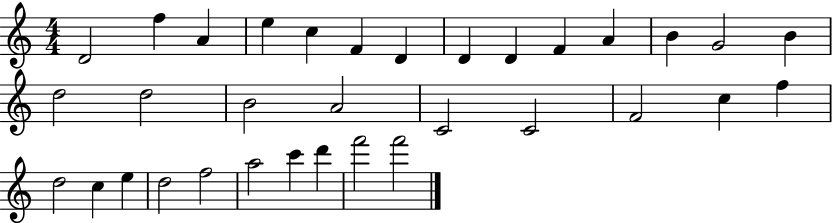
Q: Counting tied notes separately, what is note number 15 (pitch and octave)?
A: D5